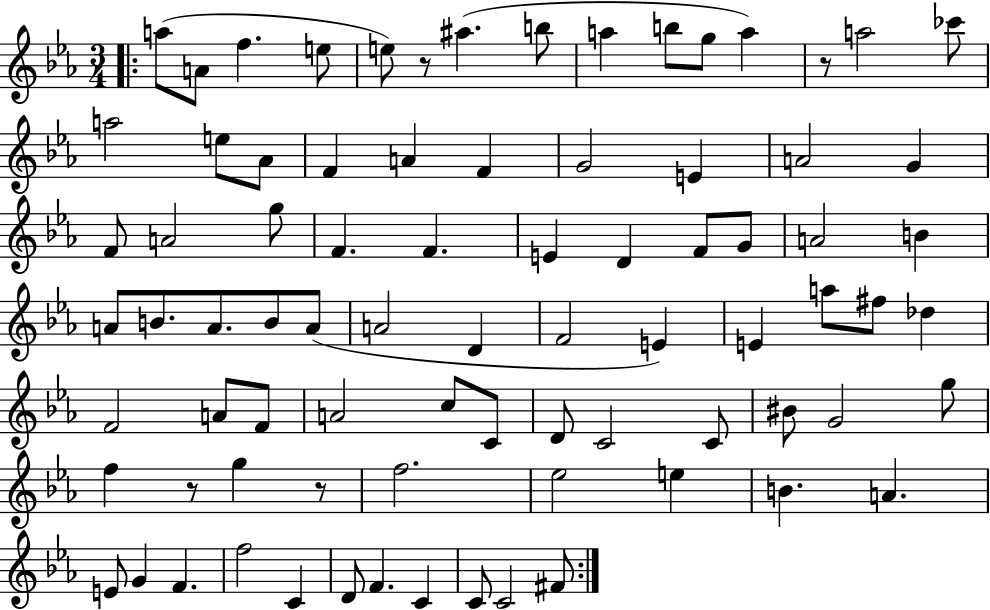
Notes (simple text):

A5/e A4/e F5/q. E5/e E5/e R/e A#5/q. B5/e A5/q B5/e G5/e A5/q R/e A5/h Cb6/e A5/h E5/e Ab4/e F4/q A4/q F4/q G4/h E4/q A4/h G4/q F4/e A4/h G5/e F4/q. F4/q. E4/q D4/q F4/e G4/e A4/h B4/q A4/e B4/e. A4/e. B4/e A4/e A4/h D4/q F4/h E4/q E4/q A5/e F#5/e Db5/q F4/h A4/e F4/e A4/h C5/e C4/e D4/e C4/h C4/e B#4/e G4/h G5/e F5/q R/e G5/q R/e F5/h. Eb5/h E5/q B4/q. A4/q. E4/e G4/q F4/q. F5/h C4/q D4/e F4/q. C4/q C4/e C4/h F#4/e